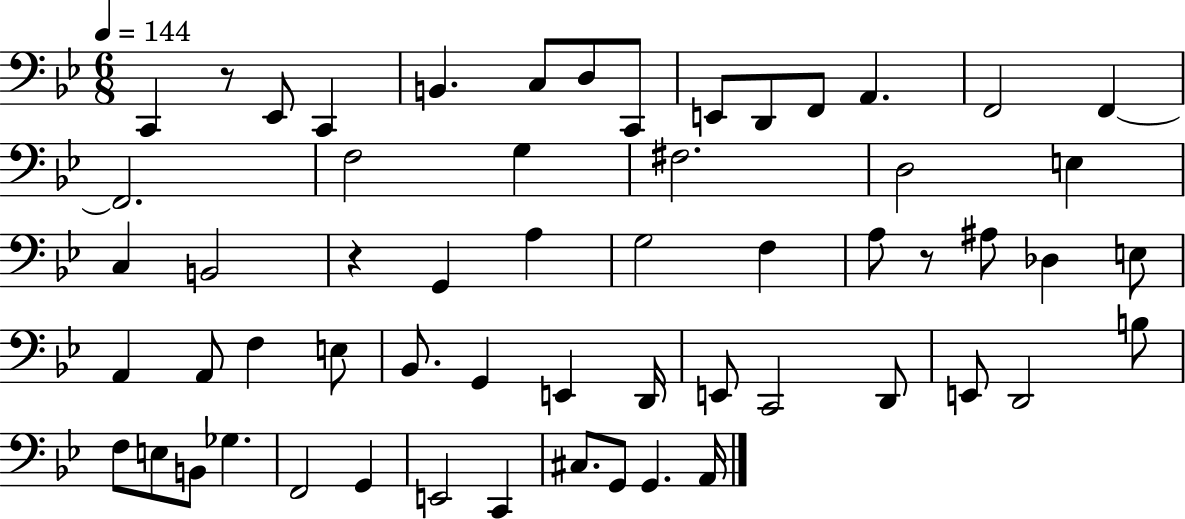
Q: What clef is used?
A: bass